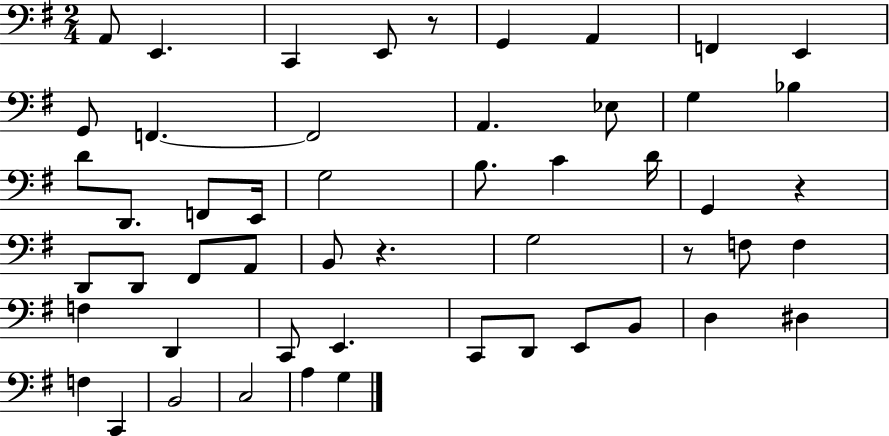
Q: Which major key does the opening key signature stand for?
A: G major